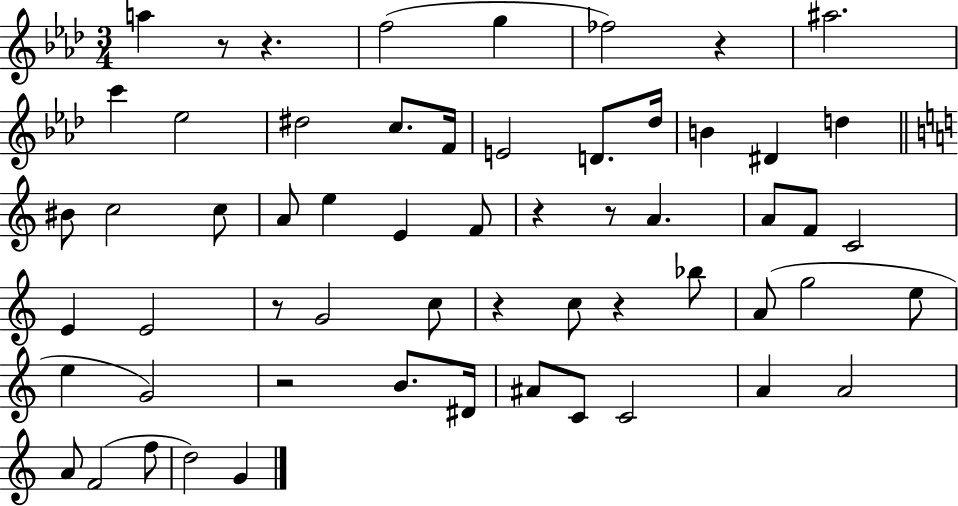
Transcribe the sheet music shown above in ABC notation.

X:1
T:
M:3/4
L:1/8
K:Ab
=a2 z z3 | (f4 g2 | _f4) z2 | ^a6 |
c'2 e4 | ^d4 c3/2 F/2 | =E4 =D3/2 _d/2 | =B2 ^D2 =d2 ||
K:C
^B c4 c | A e2 E2 F | z2 z A3 | A F C4 |
E2 E4 | z G4 c | z2 c z2 _b | (A g4 e |
e2 G4) | z4 B3/2 ^D/2 | ^A C C4 | A2 A4 |
A (F4 f | d4) G2 |]